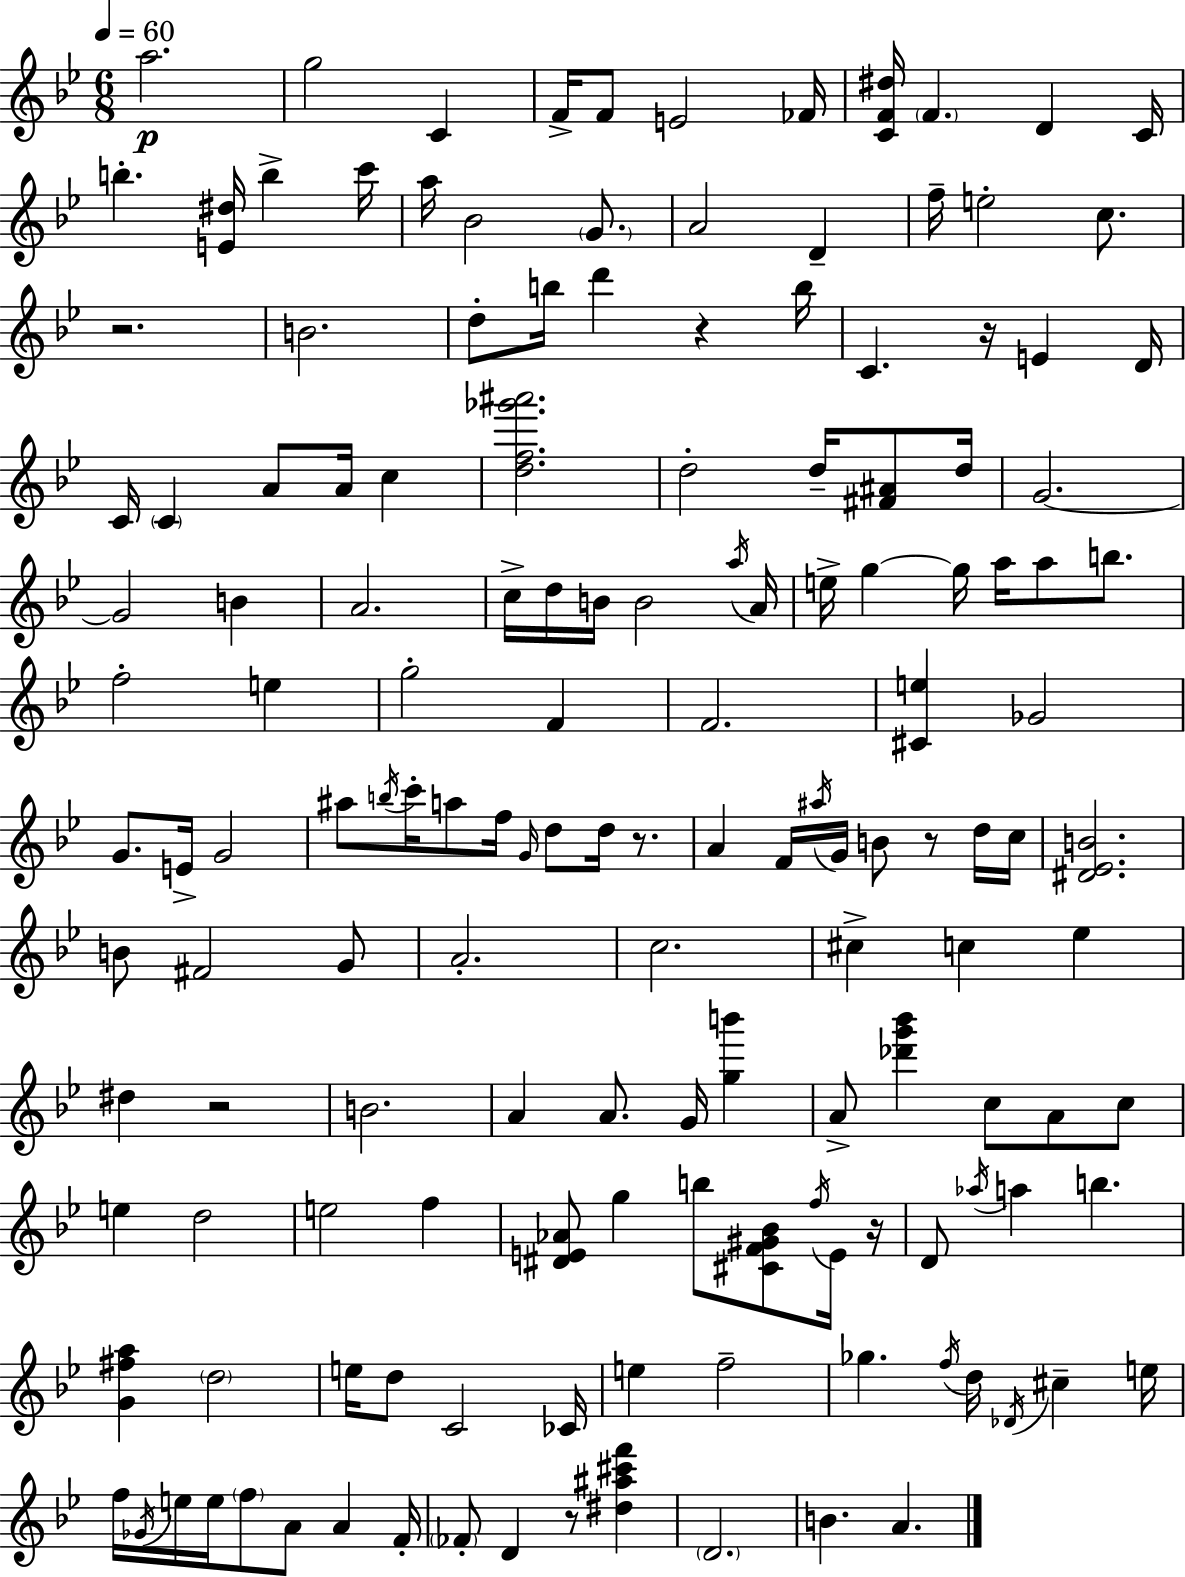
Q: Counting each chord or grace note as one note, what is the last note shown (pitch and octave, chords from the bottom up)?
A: A4